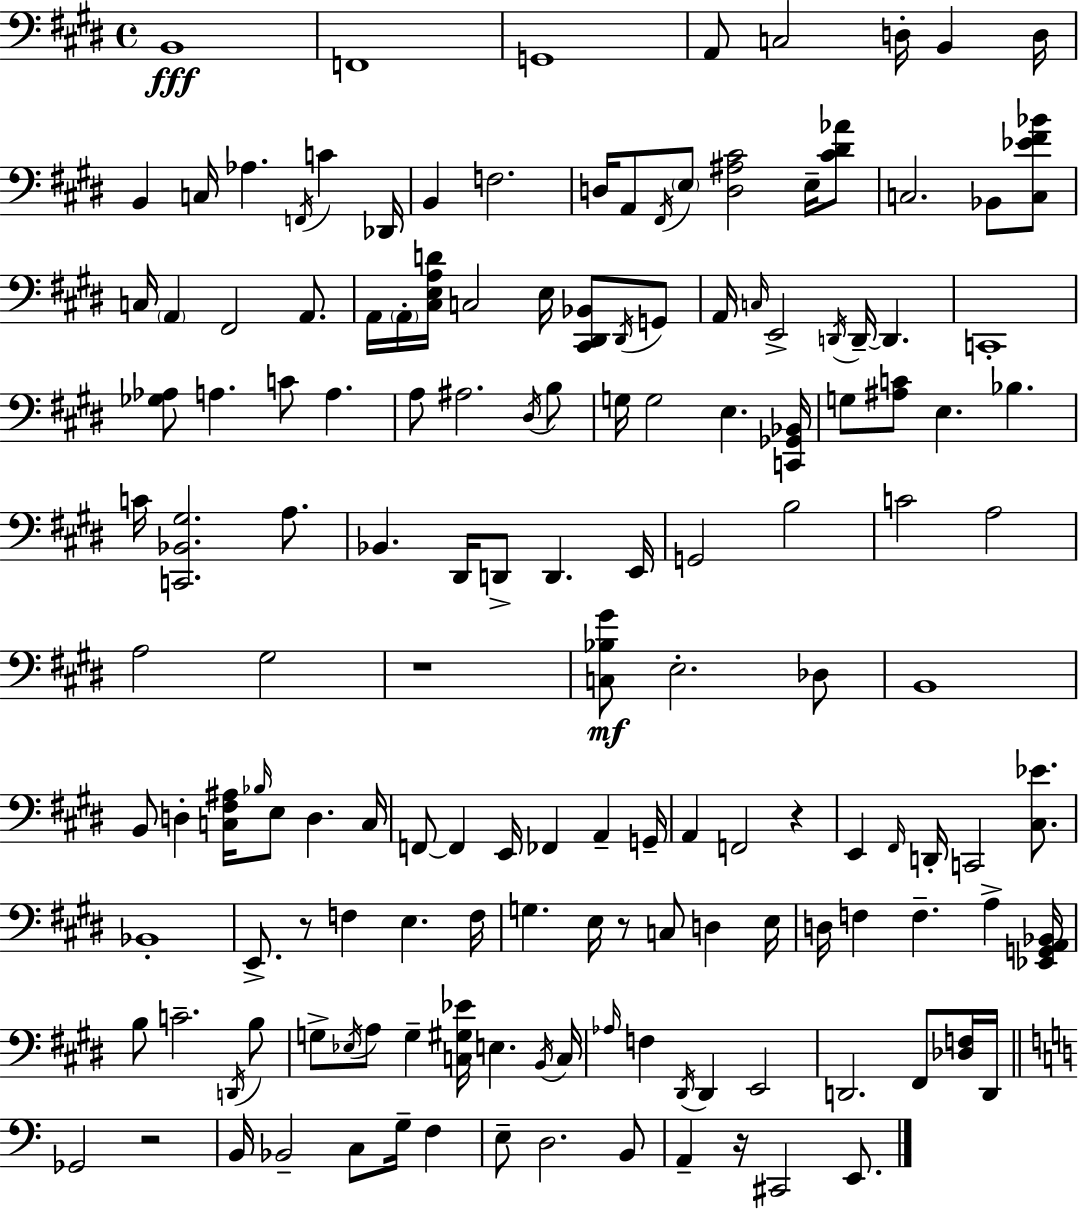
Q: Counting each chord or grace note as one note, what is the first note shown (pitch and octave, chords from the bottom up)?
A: B2